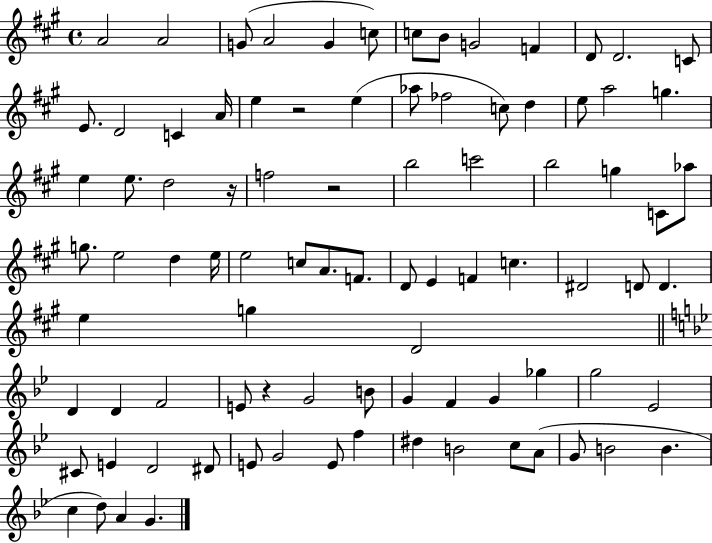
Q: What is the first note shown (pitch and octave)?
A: A4